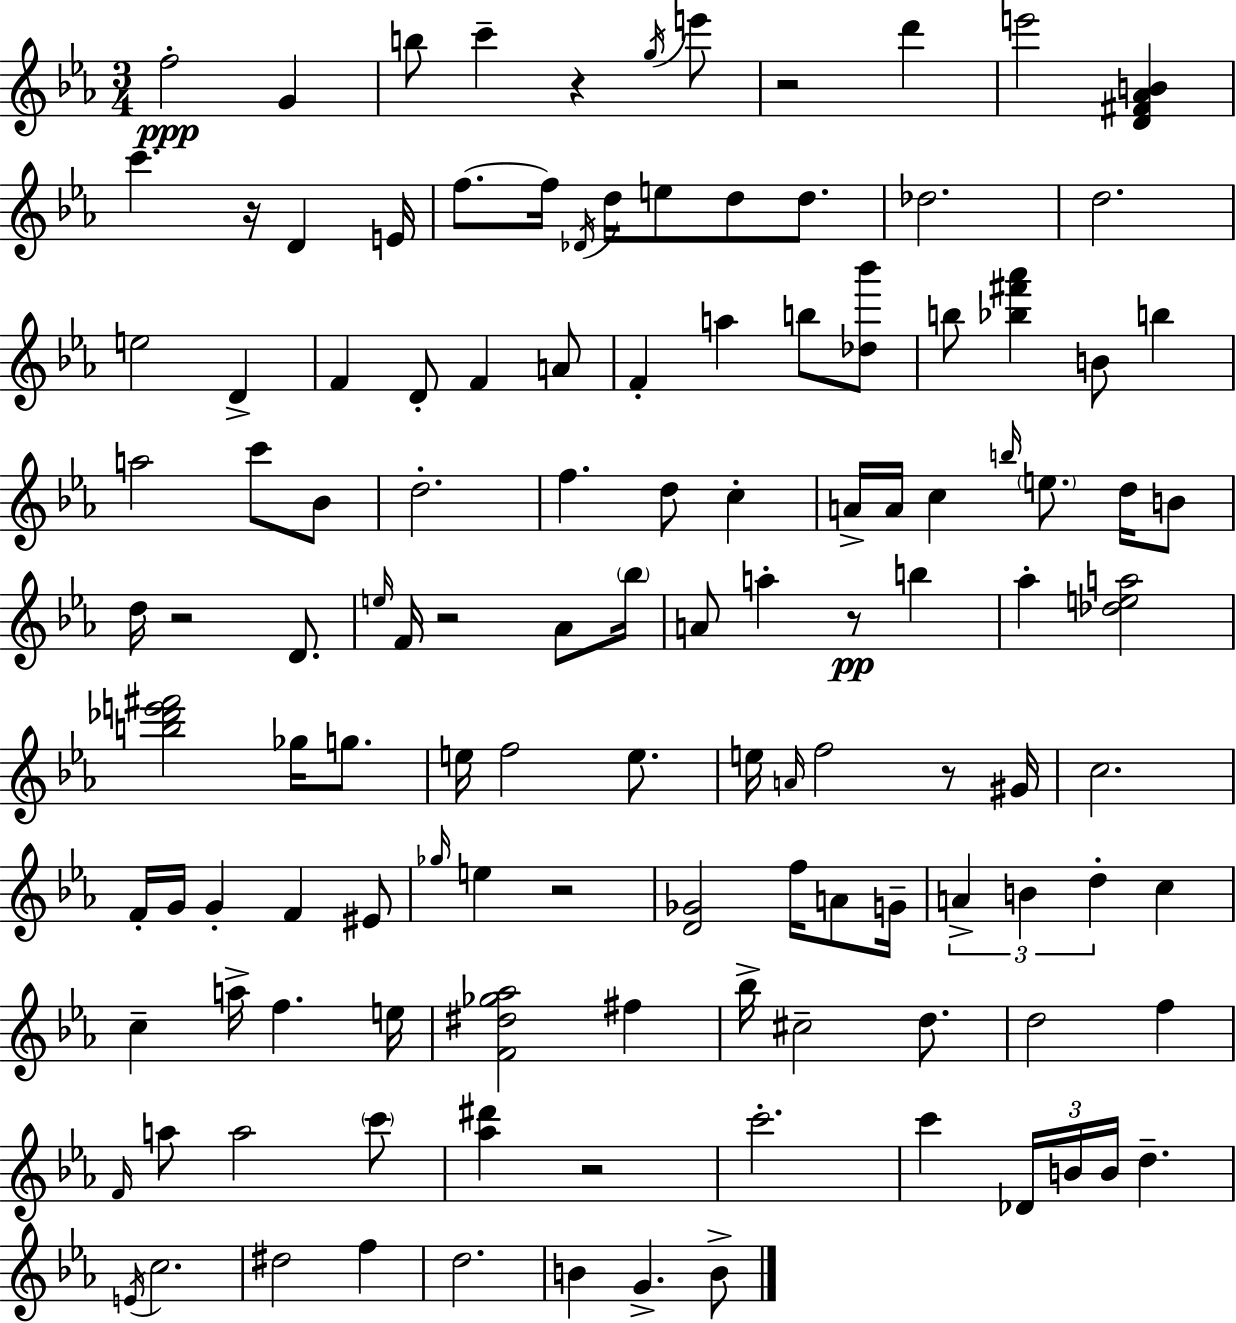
{
  \clef treble
  \numericTimeSignature
  \time 3/4
  \key ees \major
  f''2-.\ppp g'4 | b''8 c'''4-- r4 \acciaccatura { g''16 } e'''8 | r2 d'''4 | e'''2 <d' fis' aes' b'>4 | \break c'''4. r16 d'4 e'16 | f''8.~ f''16 \acciaccatura { des'16 } d''16 e''8 d''8 d''8. | des''2. | d''2. | \break e''2 d'4-> | f'4 d'8-. f'4 a'8 | f'4-. a''4 b''8 <des'' bes'''>8 | b''8 <bes'' fis''' aes'''>4 b'8 b''4 | \break a''2 c'''8 bes'8 | d''2.-. | f''4. d''8 c''4-. | a'16-> a'16 c''4 \grace { b''16 } \parenthesize e''8. d''16 b'8 | \break d''16 r2 d'8. | \grace { e''16 } f'16 r2 aes'8 \parenthesize bes''16 | a'8 a''4-. r8\pp b''4 | aes''4-. <des'' e'' a''>2 | \break <b'' des''' e''' fis'''>2 ges''16 g''8. | e''16 f''2 e''8. | e''16 \grace { a'16 } f''2 r8 gis'16 | c''2. | \break f'16-. g'16 g'4-. f'4 eis'8 | \grace { ges''16 } e''4 r2 | <d' ges'>2 f''16 a'8 g'16-- | \tuplet 3/2 { a'4-> b'4 d''4-. } c''4 | \break c''4-- a''16-> f''4. e''16 | <f' dis'' ges'' aes''>2 fis''4 | bes''16-> cis''2-- d''8. | d''2 f''4 | \break \grace { f'16 } a''8 a''2 \parenthesize c'''8 | <aes'' dis'''>4 r2 | c'''2.-. | c'''4 \tuplet 3/2 { des'16 b'16 b'16 } d''4.-- | \break \acciaccatura { e'16 } c''2. | dis''2 f''4 | d''2. | b'4 g'4.-> b'8-> | \break \bar "|."
}